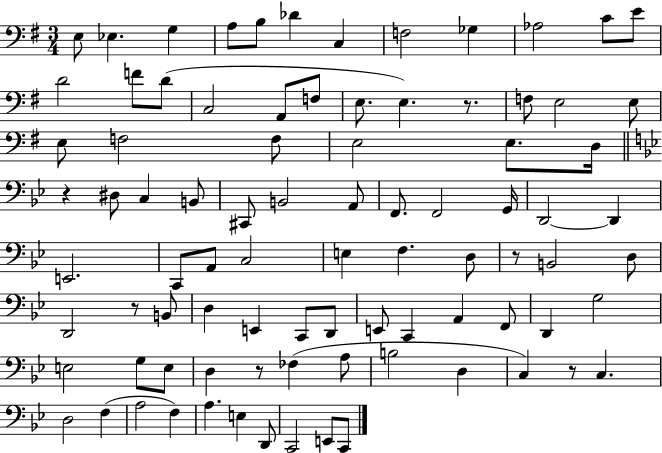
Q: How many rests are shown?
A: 6